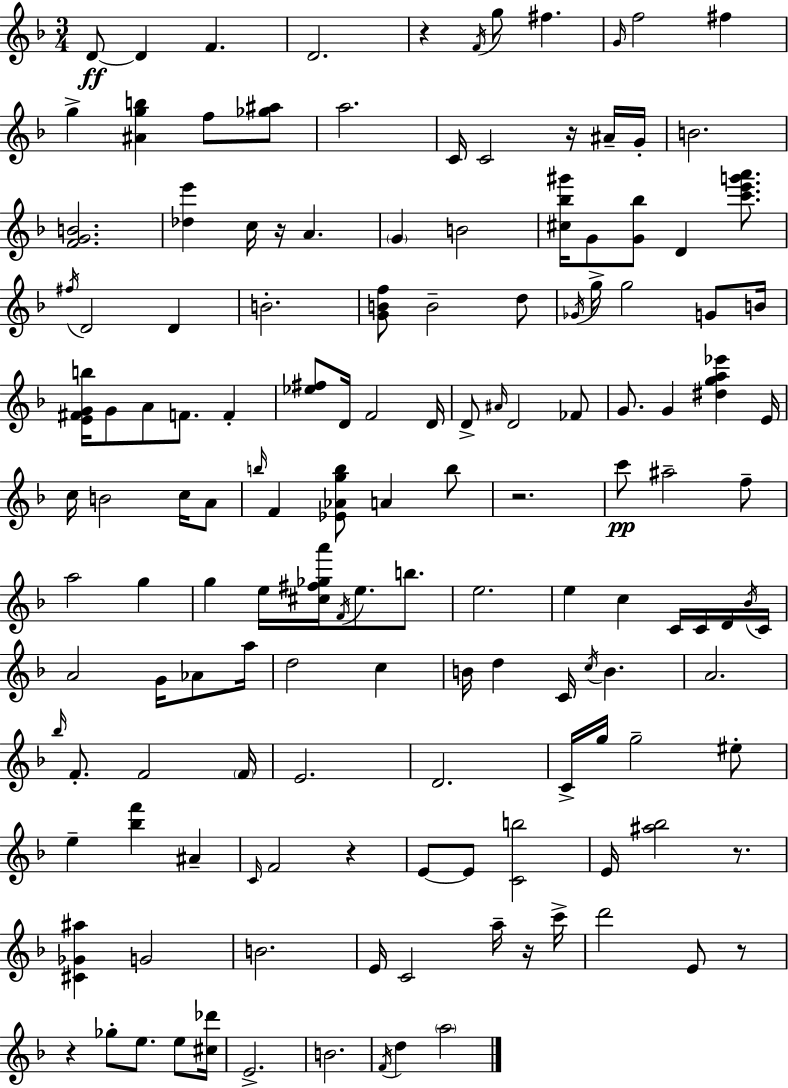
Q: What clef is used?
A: treble